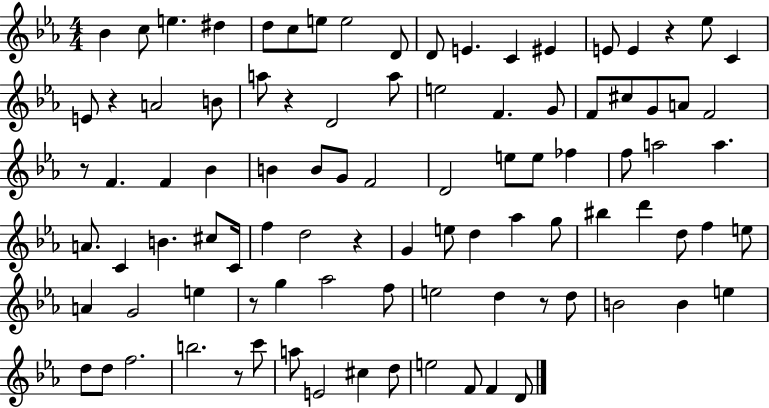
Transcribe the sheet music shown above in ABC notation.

X:1
T:
M:4/4
L:1/8
K:Eb
B2 c =e3 ^d2 | d c =e =e4 D | D =E3 C2 ^E2 | =E =E2 z2 _e C2 |
=E z2 =A4 =B | =a z2 D4 =a | =e4 F3 G | F ^c G =A F4 |
z F3 F2 B2 | =B2 =B G F4 | D4 =e =e _f2 | f =a4 =a3 |
=A3/2 C2 =B3 ^c =C/2 | f2 d4 z2 | G2 =e d2 a2 g | ^b2 d'2 d f2 =e |
=A2 G4 =e2 | z g2 a4 f | =e4 d2 z d | =B4 =B2 =e2 |
d d f6 | =b6 z c' | =a =E4 ^c2 d | =e4 F F2 D |]